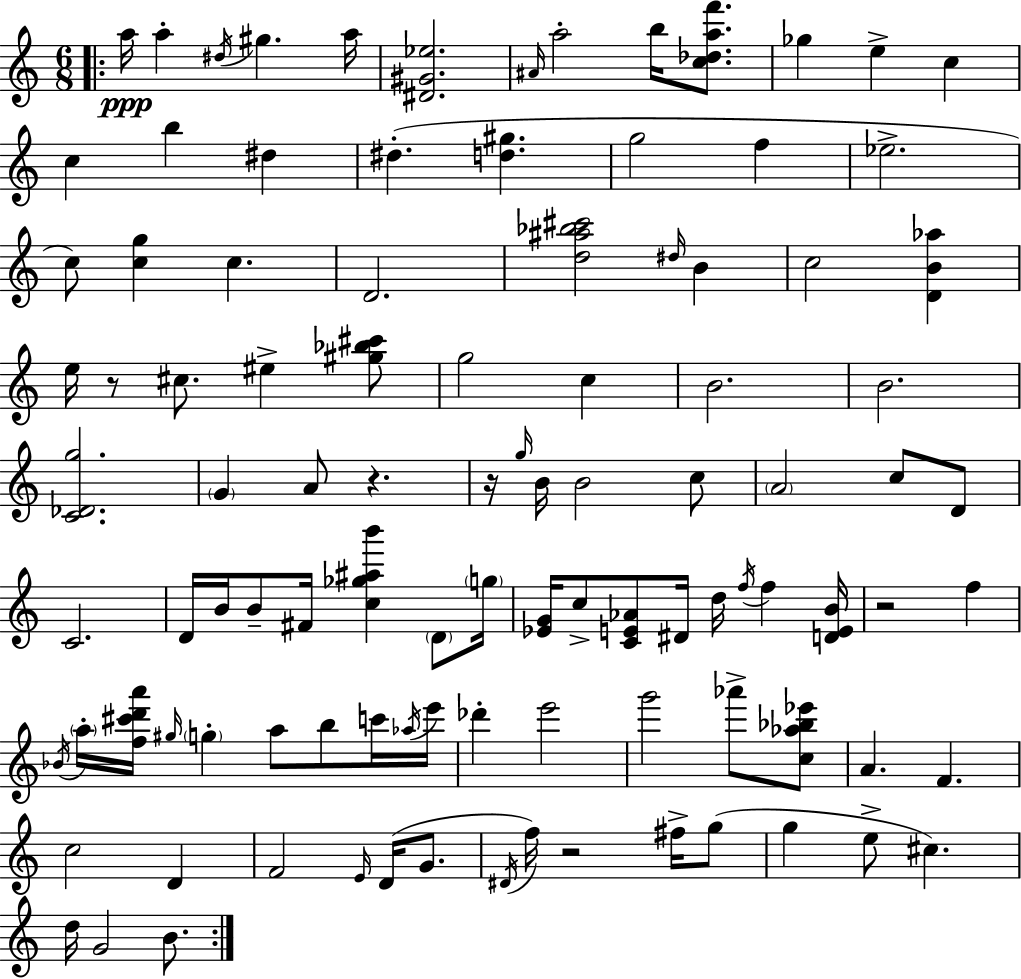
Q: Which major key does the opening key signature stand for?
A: C major